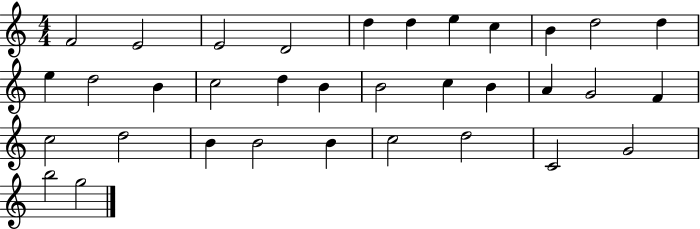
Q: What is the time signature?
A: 4/4